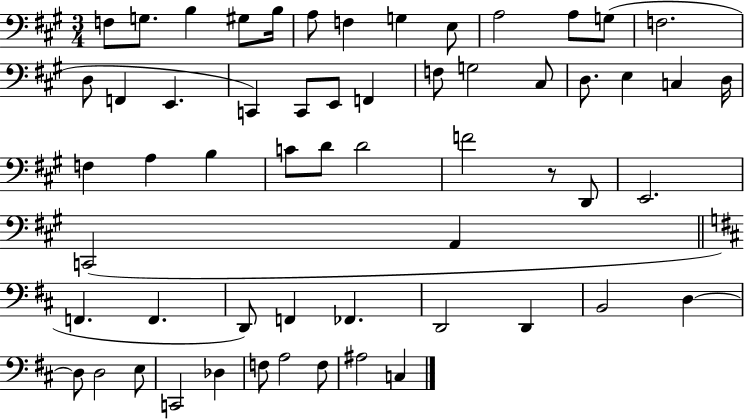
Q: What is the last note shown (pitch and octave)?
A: C3